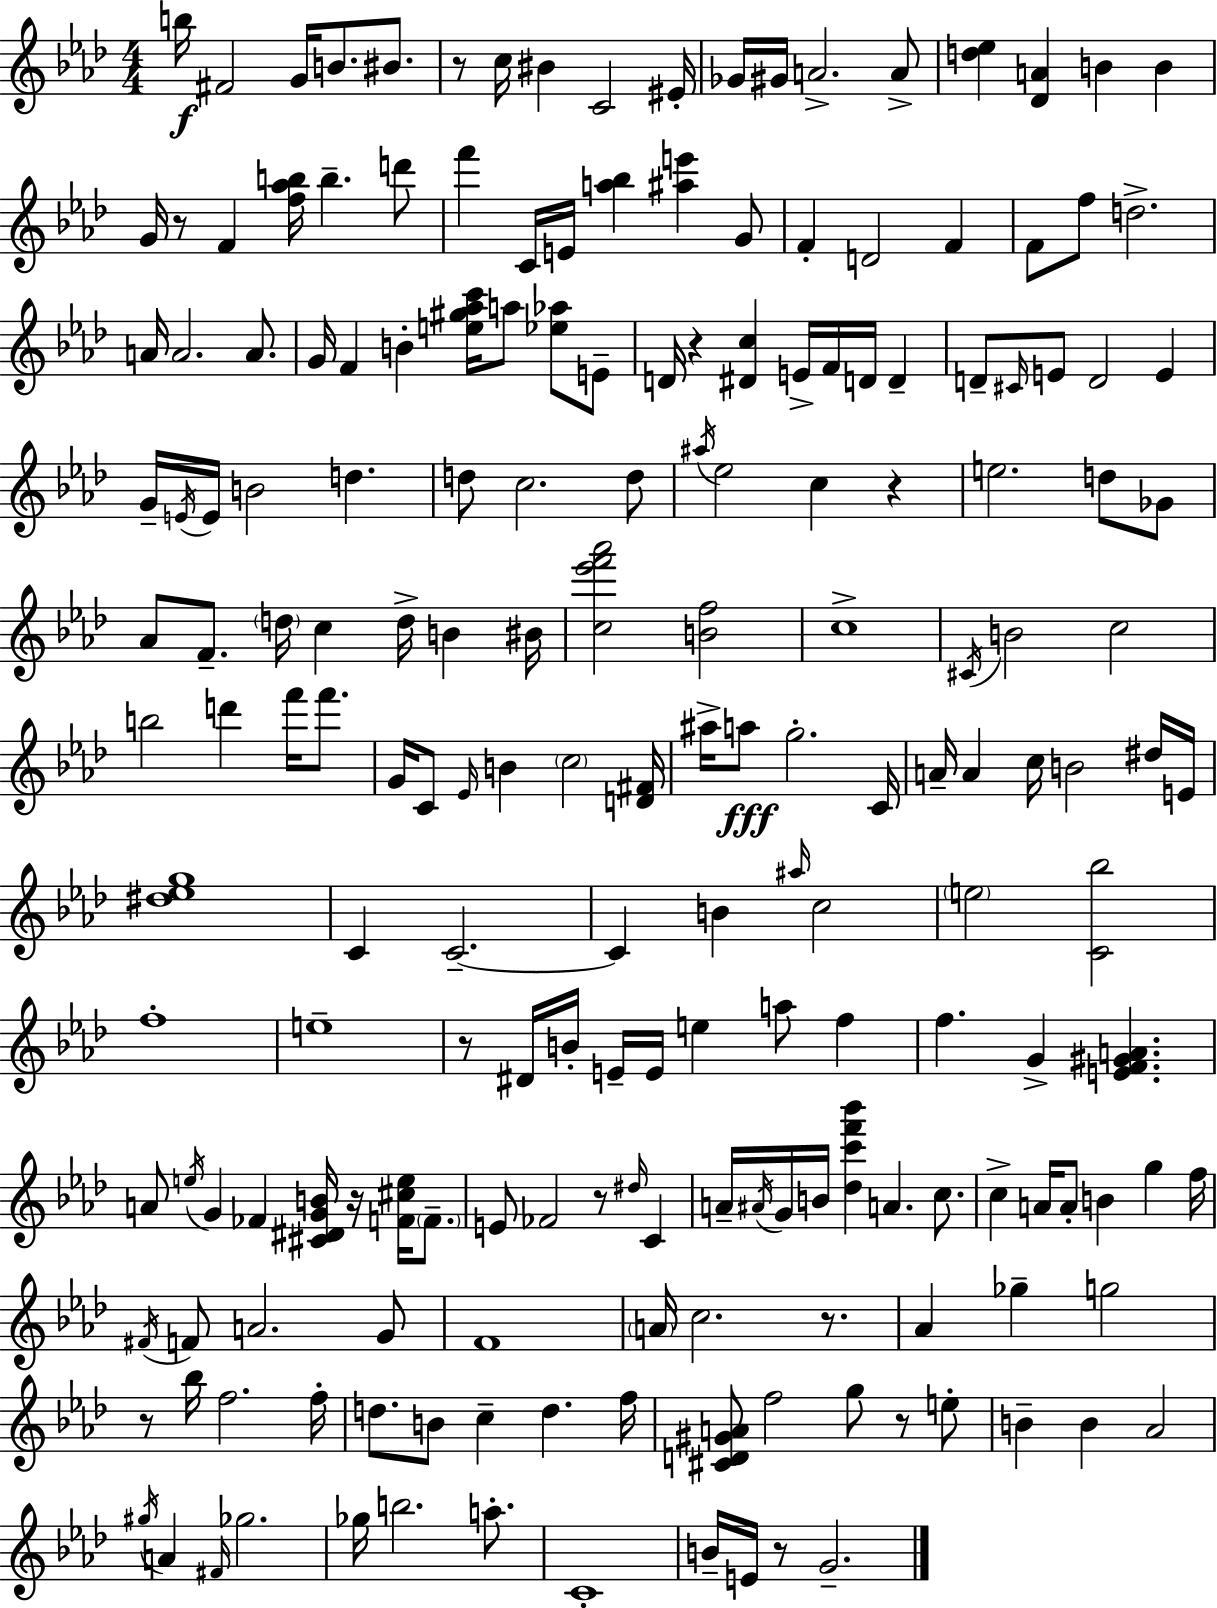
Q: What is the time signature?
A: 4/4